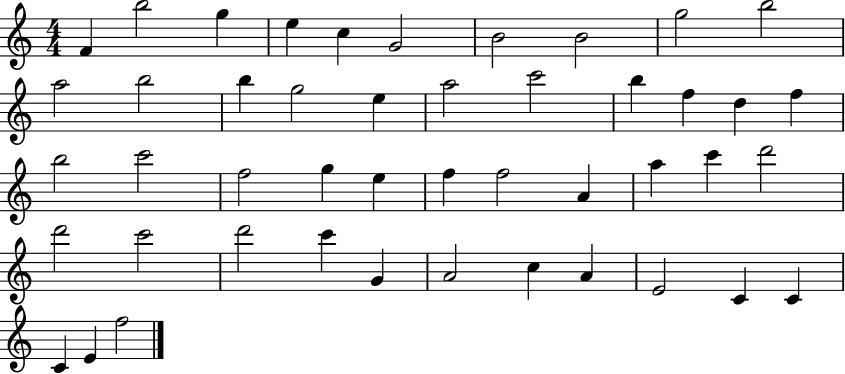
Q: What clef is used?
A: treble